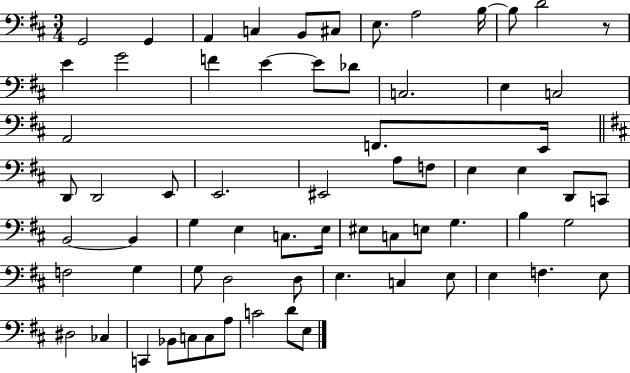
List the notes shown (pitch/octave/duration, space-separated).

G2/h G2/q A2/q C3/q B2/e C#3/e E3/e. A3/h B3/s B3/e D4/h R/e E4/q G4/h F4/q E4/q E4/e Db4/e C3/h. E3/q C3/h A2/h F2/e. E2/s D2/e D2/h E2/e E2/h. E#2/h A3/e F3/e E3/q E3/q D2/e C2/e B2/h B2/q G3/q E3/q C3/e. E3/s E#3/e C3/e E3/e G3/q. B3/q G3/h F3/h G3/q G3/e D3/h D3/e E3/q. C3/q E3/e E3/q F3/q. E3/e D#3/h Cb3/q C2/q Bb2/e C3/e C3/e A3/e C4/h D4/e E3/e